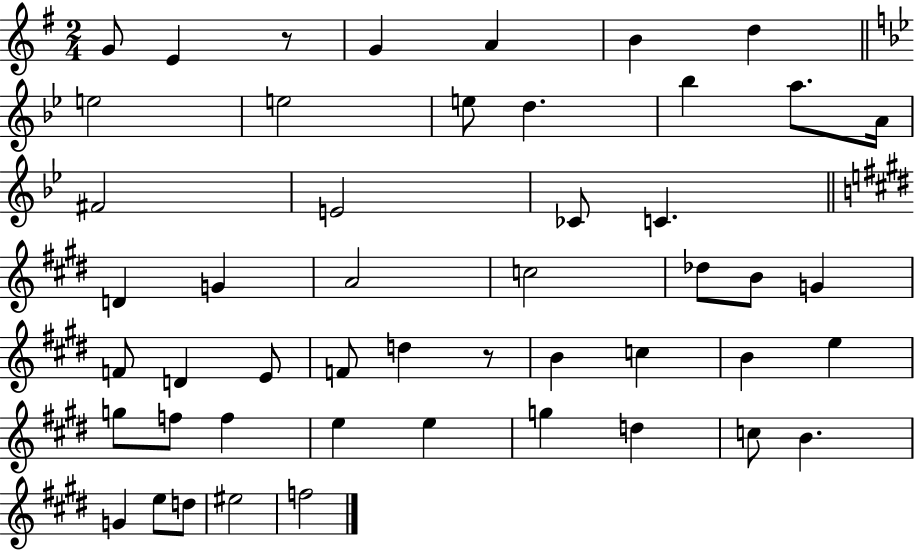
X:1
T:
M:2/4
L:1/8
K:G
G E2 z | G2 A2 | B2 d2 ||
K:Bb
=e4 | =e4 | =e d3 | b2 a3/2 A/2 |
^F4 | =E4 | _C =C3 ||
K:E
=D2 =G2 | A4 | =c4 | _d B =G2 |
=F =D2 E | =F =d2 z | B2 =c2 | B2 e2 |
=g =f =f2 | e2 e2 | =g2 =d2 | =c B3 |
=G2 e =d | ^e4 | =f4 |]